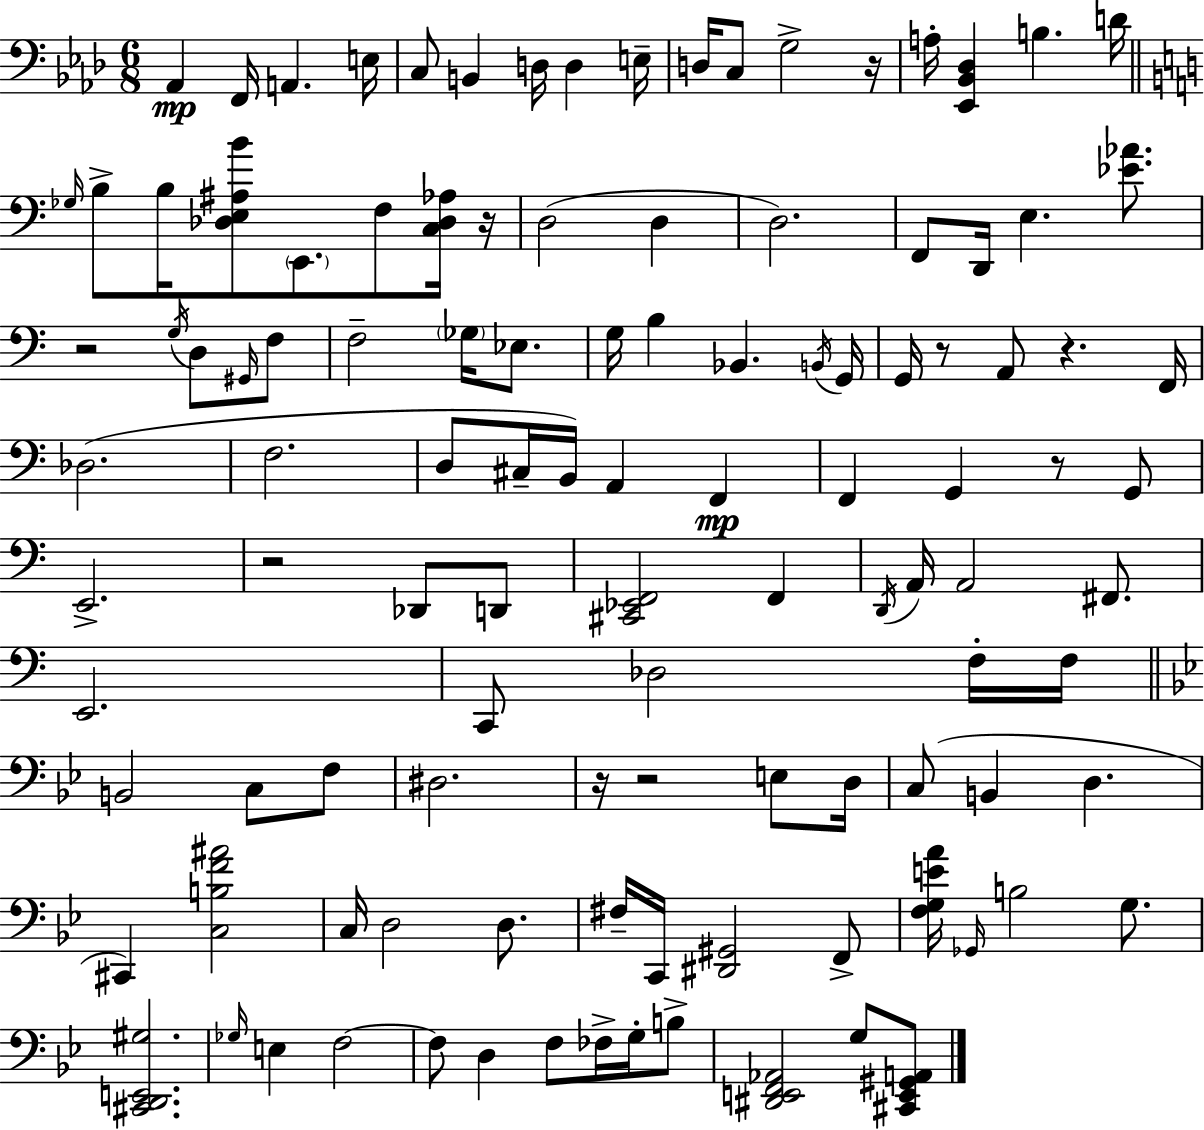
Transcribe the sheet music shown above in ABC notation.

X:1
T:
M:6/8
L:1/8
K:Ab clef=bass
!mp!A,,2 F,,/2 =A,,3 =E,/2 | C, =B,,2 =D,/2 =D,2 !tenuto!=E,/2 | =D,/2 C, !accent!G,4 z/2 | .=A,/2 [E,,B,,D,]2 =B,3 =D/2 ||
K:Am clef=bass
{_G,/2} !accent!B, B,/2 [_D,E,^A,B] E,,3/2 F, [C,_D,_A,]/2 z/2 | (D,4 D,2 | D,6) | F,, D,,/2 E,3 [_E_A]3/2 |
z4 {/G,/2} D, {^G,,/2} F, | !tenuto!F,4 _G,/2 _E,3/2 | G,/2 B,2 _B,,3 {/=B,,/2} G,,/2 | G,,/2 z A,, z3 F,,/2 |
(_D,6 | F,6 | D, !tenuto!^C,/2 B,,/2) A,,2 !mp!F,,2 | F,,2 G,,2 z G,, |
!accent!E,,6 | z4 _D,, =D,, | [^C,,_E,,F,,]4 F,,2 | {/D,,/2} A,,/2 A,,4 ^F,,3/2 |
E,,6 | C,, _D,4 .F,/2 F,/2 ||
K:Bb clef=bass
=B,,4 C, F, | ^D,6 | z/2 z4 =E, D,/2 | (C, =B,,2 D,3 |
^C,,2) [=C,=B,F^A]4 | C,/2 D,4 D,3/2 | !tenuto!^F,/2 C,,/2 [^D,,^G,,]4 !accent!=F,, | [F,G,=EA]/2 {_G,,/2} =B,4 =G,3/2 |
[^C,,D,,=E,,^G,]6 | {_G,/2} =E,2 F,4- | F, D,2 F, !accent!_F,/2 .G,/2 !accent!=B, | [^D,,=E,,F,,_A,,]4 G, [^C,,=E,,^G,,=A,,] |]